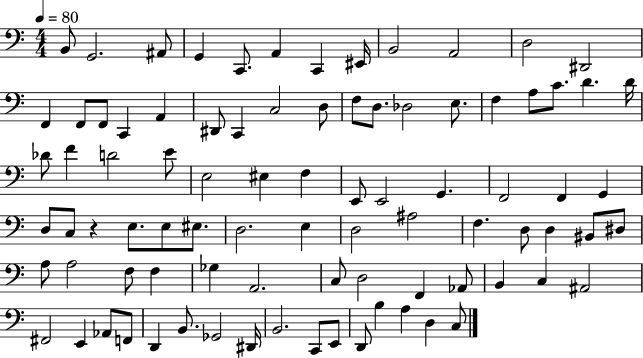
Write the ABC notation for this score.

X:1
T:
M:4/4
L:1/8
Q:1/4=80
K:C clef=bass
B,, G,,6 ^A,, | G,,2 C,,3/2 A,,2 C,,2 ^E,,/2 | B,,4 A,,4 | D,4 ^D,,4 |
F,,2 F,, F,, C,,2 A,,2 | ^D,, C,,2 C,4 =D, | F, D,3/2 _D,4 E,3/2 | F,2 A, C3/2 D3 D/2 |
_D F2 =D4 E | E,4 ^E,2 F,2 | E,, E,,4 G,,3 | F,,4 F,,2 G,,2 |
D, C, z2 E,3/2 E, ^E,3/2 | D,6 E,2 | D,4 ^A,4 | F,3 D, D,2 ^B,, ^D, |
A, A,4 F, F,2 | _G,2 A,,6 | C, D,4 F,,2 _A,, | B,,2 C,2 ^A,,4 |
^F,,4 E,,2 _A,, =F,, | D,,2 B,,3/2 _G,,4 ^D,,/2 | B,,6 C,, E,, | D,, B,2 A,2 D,2 C, |]